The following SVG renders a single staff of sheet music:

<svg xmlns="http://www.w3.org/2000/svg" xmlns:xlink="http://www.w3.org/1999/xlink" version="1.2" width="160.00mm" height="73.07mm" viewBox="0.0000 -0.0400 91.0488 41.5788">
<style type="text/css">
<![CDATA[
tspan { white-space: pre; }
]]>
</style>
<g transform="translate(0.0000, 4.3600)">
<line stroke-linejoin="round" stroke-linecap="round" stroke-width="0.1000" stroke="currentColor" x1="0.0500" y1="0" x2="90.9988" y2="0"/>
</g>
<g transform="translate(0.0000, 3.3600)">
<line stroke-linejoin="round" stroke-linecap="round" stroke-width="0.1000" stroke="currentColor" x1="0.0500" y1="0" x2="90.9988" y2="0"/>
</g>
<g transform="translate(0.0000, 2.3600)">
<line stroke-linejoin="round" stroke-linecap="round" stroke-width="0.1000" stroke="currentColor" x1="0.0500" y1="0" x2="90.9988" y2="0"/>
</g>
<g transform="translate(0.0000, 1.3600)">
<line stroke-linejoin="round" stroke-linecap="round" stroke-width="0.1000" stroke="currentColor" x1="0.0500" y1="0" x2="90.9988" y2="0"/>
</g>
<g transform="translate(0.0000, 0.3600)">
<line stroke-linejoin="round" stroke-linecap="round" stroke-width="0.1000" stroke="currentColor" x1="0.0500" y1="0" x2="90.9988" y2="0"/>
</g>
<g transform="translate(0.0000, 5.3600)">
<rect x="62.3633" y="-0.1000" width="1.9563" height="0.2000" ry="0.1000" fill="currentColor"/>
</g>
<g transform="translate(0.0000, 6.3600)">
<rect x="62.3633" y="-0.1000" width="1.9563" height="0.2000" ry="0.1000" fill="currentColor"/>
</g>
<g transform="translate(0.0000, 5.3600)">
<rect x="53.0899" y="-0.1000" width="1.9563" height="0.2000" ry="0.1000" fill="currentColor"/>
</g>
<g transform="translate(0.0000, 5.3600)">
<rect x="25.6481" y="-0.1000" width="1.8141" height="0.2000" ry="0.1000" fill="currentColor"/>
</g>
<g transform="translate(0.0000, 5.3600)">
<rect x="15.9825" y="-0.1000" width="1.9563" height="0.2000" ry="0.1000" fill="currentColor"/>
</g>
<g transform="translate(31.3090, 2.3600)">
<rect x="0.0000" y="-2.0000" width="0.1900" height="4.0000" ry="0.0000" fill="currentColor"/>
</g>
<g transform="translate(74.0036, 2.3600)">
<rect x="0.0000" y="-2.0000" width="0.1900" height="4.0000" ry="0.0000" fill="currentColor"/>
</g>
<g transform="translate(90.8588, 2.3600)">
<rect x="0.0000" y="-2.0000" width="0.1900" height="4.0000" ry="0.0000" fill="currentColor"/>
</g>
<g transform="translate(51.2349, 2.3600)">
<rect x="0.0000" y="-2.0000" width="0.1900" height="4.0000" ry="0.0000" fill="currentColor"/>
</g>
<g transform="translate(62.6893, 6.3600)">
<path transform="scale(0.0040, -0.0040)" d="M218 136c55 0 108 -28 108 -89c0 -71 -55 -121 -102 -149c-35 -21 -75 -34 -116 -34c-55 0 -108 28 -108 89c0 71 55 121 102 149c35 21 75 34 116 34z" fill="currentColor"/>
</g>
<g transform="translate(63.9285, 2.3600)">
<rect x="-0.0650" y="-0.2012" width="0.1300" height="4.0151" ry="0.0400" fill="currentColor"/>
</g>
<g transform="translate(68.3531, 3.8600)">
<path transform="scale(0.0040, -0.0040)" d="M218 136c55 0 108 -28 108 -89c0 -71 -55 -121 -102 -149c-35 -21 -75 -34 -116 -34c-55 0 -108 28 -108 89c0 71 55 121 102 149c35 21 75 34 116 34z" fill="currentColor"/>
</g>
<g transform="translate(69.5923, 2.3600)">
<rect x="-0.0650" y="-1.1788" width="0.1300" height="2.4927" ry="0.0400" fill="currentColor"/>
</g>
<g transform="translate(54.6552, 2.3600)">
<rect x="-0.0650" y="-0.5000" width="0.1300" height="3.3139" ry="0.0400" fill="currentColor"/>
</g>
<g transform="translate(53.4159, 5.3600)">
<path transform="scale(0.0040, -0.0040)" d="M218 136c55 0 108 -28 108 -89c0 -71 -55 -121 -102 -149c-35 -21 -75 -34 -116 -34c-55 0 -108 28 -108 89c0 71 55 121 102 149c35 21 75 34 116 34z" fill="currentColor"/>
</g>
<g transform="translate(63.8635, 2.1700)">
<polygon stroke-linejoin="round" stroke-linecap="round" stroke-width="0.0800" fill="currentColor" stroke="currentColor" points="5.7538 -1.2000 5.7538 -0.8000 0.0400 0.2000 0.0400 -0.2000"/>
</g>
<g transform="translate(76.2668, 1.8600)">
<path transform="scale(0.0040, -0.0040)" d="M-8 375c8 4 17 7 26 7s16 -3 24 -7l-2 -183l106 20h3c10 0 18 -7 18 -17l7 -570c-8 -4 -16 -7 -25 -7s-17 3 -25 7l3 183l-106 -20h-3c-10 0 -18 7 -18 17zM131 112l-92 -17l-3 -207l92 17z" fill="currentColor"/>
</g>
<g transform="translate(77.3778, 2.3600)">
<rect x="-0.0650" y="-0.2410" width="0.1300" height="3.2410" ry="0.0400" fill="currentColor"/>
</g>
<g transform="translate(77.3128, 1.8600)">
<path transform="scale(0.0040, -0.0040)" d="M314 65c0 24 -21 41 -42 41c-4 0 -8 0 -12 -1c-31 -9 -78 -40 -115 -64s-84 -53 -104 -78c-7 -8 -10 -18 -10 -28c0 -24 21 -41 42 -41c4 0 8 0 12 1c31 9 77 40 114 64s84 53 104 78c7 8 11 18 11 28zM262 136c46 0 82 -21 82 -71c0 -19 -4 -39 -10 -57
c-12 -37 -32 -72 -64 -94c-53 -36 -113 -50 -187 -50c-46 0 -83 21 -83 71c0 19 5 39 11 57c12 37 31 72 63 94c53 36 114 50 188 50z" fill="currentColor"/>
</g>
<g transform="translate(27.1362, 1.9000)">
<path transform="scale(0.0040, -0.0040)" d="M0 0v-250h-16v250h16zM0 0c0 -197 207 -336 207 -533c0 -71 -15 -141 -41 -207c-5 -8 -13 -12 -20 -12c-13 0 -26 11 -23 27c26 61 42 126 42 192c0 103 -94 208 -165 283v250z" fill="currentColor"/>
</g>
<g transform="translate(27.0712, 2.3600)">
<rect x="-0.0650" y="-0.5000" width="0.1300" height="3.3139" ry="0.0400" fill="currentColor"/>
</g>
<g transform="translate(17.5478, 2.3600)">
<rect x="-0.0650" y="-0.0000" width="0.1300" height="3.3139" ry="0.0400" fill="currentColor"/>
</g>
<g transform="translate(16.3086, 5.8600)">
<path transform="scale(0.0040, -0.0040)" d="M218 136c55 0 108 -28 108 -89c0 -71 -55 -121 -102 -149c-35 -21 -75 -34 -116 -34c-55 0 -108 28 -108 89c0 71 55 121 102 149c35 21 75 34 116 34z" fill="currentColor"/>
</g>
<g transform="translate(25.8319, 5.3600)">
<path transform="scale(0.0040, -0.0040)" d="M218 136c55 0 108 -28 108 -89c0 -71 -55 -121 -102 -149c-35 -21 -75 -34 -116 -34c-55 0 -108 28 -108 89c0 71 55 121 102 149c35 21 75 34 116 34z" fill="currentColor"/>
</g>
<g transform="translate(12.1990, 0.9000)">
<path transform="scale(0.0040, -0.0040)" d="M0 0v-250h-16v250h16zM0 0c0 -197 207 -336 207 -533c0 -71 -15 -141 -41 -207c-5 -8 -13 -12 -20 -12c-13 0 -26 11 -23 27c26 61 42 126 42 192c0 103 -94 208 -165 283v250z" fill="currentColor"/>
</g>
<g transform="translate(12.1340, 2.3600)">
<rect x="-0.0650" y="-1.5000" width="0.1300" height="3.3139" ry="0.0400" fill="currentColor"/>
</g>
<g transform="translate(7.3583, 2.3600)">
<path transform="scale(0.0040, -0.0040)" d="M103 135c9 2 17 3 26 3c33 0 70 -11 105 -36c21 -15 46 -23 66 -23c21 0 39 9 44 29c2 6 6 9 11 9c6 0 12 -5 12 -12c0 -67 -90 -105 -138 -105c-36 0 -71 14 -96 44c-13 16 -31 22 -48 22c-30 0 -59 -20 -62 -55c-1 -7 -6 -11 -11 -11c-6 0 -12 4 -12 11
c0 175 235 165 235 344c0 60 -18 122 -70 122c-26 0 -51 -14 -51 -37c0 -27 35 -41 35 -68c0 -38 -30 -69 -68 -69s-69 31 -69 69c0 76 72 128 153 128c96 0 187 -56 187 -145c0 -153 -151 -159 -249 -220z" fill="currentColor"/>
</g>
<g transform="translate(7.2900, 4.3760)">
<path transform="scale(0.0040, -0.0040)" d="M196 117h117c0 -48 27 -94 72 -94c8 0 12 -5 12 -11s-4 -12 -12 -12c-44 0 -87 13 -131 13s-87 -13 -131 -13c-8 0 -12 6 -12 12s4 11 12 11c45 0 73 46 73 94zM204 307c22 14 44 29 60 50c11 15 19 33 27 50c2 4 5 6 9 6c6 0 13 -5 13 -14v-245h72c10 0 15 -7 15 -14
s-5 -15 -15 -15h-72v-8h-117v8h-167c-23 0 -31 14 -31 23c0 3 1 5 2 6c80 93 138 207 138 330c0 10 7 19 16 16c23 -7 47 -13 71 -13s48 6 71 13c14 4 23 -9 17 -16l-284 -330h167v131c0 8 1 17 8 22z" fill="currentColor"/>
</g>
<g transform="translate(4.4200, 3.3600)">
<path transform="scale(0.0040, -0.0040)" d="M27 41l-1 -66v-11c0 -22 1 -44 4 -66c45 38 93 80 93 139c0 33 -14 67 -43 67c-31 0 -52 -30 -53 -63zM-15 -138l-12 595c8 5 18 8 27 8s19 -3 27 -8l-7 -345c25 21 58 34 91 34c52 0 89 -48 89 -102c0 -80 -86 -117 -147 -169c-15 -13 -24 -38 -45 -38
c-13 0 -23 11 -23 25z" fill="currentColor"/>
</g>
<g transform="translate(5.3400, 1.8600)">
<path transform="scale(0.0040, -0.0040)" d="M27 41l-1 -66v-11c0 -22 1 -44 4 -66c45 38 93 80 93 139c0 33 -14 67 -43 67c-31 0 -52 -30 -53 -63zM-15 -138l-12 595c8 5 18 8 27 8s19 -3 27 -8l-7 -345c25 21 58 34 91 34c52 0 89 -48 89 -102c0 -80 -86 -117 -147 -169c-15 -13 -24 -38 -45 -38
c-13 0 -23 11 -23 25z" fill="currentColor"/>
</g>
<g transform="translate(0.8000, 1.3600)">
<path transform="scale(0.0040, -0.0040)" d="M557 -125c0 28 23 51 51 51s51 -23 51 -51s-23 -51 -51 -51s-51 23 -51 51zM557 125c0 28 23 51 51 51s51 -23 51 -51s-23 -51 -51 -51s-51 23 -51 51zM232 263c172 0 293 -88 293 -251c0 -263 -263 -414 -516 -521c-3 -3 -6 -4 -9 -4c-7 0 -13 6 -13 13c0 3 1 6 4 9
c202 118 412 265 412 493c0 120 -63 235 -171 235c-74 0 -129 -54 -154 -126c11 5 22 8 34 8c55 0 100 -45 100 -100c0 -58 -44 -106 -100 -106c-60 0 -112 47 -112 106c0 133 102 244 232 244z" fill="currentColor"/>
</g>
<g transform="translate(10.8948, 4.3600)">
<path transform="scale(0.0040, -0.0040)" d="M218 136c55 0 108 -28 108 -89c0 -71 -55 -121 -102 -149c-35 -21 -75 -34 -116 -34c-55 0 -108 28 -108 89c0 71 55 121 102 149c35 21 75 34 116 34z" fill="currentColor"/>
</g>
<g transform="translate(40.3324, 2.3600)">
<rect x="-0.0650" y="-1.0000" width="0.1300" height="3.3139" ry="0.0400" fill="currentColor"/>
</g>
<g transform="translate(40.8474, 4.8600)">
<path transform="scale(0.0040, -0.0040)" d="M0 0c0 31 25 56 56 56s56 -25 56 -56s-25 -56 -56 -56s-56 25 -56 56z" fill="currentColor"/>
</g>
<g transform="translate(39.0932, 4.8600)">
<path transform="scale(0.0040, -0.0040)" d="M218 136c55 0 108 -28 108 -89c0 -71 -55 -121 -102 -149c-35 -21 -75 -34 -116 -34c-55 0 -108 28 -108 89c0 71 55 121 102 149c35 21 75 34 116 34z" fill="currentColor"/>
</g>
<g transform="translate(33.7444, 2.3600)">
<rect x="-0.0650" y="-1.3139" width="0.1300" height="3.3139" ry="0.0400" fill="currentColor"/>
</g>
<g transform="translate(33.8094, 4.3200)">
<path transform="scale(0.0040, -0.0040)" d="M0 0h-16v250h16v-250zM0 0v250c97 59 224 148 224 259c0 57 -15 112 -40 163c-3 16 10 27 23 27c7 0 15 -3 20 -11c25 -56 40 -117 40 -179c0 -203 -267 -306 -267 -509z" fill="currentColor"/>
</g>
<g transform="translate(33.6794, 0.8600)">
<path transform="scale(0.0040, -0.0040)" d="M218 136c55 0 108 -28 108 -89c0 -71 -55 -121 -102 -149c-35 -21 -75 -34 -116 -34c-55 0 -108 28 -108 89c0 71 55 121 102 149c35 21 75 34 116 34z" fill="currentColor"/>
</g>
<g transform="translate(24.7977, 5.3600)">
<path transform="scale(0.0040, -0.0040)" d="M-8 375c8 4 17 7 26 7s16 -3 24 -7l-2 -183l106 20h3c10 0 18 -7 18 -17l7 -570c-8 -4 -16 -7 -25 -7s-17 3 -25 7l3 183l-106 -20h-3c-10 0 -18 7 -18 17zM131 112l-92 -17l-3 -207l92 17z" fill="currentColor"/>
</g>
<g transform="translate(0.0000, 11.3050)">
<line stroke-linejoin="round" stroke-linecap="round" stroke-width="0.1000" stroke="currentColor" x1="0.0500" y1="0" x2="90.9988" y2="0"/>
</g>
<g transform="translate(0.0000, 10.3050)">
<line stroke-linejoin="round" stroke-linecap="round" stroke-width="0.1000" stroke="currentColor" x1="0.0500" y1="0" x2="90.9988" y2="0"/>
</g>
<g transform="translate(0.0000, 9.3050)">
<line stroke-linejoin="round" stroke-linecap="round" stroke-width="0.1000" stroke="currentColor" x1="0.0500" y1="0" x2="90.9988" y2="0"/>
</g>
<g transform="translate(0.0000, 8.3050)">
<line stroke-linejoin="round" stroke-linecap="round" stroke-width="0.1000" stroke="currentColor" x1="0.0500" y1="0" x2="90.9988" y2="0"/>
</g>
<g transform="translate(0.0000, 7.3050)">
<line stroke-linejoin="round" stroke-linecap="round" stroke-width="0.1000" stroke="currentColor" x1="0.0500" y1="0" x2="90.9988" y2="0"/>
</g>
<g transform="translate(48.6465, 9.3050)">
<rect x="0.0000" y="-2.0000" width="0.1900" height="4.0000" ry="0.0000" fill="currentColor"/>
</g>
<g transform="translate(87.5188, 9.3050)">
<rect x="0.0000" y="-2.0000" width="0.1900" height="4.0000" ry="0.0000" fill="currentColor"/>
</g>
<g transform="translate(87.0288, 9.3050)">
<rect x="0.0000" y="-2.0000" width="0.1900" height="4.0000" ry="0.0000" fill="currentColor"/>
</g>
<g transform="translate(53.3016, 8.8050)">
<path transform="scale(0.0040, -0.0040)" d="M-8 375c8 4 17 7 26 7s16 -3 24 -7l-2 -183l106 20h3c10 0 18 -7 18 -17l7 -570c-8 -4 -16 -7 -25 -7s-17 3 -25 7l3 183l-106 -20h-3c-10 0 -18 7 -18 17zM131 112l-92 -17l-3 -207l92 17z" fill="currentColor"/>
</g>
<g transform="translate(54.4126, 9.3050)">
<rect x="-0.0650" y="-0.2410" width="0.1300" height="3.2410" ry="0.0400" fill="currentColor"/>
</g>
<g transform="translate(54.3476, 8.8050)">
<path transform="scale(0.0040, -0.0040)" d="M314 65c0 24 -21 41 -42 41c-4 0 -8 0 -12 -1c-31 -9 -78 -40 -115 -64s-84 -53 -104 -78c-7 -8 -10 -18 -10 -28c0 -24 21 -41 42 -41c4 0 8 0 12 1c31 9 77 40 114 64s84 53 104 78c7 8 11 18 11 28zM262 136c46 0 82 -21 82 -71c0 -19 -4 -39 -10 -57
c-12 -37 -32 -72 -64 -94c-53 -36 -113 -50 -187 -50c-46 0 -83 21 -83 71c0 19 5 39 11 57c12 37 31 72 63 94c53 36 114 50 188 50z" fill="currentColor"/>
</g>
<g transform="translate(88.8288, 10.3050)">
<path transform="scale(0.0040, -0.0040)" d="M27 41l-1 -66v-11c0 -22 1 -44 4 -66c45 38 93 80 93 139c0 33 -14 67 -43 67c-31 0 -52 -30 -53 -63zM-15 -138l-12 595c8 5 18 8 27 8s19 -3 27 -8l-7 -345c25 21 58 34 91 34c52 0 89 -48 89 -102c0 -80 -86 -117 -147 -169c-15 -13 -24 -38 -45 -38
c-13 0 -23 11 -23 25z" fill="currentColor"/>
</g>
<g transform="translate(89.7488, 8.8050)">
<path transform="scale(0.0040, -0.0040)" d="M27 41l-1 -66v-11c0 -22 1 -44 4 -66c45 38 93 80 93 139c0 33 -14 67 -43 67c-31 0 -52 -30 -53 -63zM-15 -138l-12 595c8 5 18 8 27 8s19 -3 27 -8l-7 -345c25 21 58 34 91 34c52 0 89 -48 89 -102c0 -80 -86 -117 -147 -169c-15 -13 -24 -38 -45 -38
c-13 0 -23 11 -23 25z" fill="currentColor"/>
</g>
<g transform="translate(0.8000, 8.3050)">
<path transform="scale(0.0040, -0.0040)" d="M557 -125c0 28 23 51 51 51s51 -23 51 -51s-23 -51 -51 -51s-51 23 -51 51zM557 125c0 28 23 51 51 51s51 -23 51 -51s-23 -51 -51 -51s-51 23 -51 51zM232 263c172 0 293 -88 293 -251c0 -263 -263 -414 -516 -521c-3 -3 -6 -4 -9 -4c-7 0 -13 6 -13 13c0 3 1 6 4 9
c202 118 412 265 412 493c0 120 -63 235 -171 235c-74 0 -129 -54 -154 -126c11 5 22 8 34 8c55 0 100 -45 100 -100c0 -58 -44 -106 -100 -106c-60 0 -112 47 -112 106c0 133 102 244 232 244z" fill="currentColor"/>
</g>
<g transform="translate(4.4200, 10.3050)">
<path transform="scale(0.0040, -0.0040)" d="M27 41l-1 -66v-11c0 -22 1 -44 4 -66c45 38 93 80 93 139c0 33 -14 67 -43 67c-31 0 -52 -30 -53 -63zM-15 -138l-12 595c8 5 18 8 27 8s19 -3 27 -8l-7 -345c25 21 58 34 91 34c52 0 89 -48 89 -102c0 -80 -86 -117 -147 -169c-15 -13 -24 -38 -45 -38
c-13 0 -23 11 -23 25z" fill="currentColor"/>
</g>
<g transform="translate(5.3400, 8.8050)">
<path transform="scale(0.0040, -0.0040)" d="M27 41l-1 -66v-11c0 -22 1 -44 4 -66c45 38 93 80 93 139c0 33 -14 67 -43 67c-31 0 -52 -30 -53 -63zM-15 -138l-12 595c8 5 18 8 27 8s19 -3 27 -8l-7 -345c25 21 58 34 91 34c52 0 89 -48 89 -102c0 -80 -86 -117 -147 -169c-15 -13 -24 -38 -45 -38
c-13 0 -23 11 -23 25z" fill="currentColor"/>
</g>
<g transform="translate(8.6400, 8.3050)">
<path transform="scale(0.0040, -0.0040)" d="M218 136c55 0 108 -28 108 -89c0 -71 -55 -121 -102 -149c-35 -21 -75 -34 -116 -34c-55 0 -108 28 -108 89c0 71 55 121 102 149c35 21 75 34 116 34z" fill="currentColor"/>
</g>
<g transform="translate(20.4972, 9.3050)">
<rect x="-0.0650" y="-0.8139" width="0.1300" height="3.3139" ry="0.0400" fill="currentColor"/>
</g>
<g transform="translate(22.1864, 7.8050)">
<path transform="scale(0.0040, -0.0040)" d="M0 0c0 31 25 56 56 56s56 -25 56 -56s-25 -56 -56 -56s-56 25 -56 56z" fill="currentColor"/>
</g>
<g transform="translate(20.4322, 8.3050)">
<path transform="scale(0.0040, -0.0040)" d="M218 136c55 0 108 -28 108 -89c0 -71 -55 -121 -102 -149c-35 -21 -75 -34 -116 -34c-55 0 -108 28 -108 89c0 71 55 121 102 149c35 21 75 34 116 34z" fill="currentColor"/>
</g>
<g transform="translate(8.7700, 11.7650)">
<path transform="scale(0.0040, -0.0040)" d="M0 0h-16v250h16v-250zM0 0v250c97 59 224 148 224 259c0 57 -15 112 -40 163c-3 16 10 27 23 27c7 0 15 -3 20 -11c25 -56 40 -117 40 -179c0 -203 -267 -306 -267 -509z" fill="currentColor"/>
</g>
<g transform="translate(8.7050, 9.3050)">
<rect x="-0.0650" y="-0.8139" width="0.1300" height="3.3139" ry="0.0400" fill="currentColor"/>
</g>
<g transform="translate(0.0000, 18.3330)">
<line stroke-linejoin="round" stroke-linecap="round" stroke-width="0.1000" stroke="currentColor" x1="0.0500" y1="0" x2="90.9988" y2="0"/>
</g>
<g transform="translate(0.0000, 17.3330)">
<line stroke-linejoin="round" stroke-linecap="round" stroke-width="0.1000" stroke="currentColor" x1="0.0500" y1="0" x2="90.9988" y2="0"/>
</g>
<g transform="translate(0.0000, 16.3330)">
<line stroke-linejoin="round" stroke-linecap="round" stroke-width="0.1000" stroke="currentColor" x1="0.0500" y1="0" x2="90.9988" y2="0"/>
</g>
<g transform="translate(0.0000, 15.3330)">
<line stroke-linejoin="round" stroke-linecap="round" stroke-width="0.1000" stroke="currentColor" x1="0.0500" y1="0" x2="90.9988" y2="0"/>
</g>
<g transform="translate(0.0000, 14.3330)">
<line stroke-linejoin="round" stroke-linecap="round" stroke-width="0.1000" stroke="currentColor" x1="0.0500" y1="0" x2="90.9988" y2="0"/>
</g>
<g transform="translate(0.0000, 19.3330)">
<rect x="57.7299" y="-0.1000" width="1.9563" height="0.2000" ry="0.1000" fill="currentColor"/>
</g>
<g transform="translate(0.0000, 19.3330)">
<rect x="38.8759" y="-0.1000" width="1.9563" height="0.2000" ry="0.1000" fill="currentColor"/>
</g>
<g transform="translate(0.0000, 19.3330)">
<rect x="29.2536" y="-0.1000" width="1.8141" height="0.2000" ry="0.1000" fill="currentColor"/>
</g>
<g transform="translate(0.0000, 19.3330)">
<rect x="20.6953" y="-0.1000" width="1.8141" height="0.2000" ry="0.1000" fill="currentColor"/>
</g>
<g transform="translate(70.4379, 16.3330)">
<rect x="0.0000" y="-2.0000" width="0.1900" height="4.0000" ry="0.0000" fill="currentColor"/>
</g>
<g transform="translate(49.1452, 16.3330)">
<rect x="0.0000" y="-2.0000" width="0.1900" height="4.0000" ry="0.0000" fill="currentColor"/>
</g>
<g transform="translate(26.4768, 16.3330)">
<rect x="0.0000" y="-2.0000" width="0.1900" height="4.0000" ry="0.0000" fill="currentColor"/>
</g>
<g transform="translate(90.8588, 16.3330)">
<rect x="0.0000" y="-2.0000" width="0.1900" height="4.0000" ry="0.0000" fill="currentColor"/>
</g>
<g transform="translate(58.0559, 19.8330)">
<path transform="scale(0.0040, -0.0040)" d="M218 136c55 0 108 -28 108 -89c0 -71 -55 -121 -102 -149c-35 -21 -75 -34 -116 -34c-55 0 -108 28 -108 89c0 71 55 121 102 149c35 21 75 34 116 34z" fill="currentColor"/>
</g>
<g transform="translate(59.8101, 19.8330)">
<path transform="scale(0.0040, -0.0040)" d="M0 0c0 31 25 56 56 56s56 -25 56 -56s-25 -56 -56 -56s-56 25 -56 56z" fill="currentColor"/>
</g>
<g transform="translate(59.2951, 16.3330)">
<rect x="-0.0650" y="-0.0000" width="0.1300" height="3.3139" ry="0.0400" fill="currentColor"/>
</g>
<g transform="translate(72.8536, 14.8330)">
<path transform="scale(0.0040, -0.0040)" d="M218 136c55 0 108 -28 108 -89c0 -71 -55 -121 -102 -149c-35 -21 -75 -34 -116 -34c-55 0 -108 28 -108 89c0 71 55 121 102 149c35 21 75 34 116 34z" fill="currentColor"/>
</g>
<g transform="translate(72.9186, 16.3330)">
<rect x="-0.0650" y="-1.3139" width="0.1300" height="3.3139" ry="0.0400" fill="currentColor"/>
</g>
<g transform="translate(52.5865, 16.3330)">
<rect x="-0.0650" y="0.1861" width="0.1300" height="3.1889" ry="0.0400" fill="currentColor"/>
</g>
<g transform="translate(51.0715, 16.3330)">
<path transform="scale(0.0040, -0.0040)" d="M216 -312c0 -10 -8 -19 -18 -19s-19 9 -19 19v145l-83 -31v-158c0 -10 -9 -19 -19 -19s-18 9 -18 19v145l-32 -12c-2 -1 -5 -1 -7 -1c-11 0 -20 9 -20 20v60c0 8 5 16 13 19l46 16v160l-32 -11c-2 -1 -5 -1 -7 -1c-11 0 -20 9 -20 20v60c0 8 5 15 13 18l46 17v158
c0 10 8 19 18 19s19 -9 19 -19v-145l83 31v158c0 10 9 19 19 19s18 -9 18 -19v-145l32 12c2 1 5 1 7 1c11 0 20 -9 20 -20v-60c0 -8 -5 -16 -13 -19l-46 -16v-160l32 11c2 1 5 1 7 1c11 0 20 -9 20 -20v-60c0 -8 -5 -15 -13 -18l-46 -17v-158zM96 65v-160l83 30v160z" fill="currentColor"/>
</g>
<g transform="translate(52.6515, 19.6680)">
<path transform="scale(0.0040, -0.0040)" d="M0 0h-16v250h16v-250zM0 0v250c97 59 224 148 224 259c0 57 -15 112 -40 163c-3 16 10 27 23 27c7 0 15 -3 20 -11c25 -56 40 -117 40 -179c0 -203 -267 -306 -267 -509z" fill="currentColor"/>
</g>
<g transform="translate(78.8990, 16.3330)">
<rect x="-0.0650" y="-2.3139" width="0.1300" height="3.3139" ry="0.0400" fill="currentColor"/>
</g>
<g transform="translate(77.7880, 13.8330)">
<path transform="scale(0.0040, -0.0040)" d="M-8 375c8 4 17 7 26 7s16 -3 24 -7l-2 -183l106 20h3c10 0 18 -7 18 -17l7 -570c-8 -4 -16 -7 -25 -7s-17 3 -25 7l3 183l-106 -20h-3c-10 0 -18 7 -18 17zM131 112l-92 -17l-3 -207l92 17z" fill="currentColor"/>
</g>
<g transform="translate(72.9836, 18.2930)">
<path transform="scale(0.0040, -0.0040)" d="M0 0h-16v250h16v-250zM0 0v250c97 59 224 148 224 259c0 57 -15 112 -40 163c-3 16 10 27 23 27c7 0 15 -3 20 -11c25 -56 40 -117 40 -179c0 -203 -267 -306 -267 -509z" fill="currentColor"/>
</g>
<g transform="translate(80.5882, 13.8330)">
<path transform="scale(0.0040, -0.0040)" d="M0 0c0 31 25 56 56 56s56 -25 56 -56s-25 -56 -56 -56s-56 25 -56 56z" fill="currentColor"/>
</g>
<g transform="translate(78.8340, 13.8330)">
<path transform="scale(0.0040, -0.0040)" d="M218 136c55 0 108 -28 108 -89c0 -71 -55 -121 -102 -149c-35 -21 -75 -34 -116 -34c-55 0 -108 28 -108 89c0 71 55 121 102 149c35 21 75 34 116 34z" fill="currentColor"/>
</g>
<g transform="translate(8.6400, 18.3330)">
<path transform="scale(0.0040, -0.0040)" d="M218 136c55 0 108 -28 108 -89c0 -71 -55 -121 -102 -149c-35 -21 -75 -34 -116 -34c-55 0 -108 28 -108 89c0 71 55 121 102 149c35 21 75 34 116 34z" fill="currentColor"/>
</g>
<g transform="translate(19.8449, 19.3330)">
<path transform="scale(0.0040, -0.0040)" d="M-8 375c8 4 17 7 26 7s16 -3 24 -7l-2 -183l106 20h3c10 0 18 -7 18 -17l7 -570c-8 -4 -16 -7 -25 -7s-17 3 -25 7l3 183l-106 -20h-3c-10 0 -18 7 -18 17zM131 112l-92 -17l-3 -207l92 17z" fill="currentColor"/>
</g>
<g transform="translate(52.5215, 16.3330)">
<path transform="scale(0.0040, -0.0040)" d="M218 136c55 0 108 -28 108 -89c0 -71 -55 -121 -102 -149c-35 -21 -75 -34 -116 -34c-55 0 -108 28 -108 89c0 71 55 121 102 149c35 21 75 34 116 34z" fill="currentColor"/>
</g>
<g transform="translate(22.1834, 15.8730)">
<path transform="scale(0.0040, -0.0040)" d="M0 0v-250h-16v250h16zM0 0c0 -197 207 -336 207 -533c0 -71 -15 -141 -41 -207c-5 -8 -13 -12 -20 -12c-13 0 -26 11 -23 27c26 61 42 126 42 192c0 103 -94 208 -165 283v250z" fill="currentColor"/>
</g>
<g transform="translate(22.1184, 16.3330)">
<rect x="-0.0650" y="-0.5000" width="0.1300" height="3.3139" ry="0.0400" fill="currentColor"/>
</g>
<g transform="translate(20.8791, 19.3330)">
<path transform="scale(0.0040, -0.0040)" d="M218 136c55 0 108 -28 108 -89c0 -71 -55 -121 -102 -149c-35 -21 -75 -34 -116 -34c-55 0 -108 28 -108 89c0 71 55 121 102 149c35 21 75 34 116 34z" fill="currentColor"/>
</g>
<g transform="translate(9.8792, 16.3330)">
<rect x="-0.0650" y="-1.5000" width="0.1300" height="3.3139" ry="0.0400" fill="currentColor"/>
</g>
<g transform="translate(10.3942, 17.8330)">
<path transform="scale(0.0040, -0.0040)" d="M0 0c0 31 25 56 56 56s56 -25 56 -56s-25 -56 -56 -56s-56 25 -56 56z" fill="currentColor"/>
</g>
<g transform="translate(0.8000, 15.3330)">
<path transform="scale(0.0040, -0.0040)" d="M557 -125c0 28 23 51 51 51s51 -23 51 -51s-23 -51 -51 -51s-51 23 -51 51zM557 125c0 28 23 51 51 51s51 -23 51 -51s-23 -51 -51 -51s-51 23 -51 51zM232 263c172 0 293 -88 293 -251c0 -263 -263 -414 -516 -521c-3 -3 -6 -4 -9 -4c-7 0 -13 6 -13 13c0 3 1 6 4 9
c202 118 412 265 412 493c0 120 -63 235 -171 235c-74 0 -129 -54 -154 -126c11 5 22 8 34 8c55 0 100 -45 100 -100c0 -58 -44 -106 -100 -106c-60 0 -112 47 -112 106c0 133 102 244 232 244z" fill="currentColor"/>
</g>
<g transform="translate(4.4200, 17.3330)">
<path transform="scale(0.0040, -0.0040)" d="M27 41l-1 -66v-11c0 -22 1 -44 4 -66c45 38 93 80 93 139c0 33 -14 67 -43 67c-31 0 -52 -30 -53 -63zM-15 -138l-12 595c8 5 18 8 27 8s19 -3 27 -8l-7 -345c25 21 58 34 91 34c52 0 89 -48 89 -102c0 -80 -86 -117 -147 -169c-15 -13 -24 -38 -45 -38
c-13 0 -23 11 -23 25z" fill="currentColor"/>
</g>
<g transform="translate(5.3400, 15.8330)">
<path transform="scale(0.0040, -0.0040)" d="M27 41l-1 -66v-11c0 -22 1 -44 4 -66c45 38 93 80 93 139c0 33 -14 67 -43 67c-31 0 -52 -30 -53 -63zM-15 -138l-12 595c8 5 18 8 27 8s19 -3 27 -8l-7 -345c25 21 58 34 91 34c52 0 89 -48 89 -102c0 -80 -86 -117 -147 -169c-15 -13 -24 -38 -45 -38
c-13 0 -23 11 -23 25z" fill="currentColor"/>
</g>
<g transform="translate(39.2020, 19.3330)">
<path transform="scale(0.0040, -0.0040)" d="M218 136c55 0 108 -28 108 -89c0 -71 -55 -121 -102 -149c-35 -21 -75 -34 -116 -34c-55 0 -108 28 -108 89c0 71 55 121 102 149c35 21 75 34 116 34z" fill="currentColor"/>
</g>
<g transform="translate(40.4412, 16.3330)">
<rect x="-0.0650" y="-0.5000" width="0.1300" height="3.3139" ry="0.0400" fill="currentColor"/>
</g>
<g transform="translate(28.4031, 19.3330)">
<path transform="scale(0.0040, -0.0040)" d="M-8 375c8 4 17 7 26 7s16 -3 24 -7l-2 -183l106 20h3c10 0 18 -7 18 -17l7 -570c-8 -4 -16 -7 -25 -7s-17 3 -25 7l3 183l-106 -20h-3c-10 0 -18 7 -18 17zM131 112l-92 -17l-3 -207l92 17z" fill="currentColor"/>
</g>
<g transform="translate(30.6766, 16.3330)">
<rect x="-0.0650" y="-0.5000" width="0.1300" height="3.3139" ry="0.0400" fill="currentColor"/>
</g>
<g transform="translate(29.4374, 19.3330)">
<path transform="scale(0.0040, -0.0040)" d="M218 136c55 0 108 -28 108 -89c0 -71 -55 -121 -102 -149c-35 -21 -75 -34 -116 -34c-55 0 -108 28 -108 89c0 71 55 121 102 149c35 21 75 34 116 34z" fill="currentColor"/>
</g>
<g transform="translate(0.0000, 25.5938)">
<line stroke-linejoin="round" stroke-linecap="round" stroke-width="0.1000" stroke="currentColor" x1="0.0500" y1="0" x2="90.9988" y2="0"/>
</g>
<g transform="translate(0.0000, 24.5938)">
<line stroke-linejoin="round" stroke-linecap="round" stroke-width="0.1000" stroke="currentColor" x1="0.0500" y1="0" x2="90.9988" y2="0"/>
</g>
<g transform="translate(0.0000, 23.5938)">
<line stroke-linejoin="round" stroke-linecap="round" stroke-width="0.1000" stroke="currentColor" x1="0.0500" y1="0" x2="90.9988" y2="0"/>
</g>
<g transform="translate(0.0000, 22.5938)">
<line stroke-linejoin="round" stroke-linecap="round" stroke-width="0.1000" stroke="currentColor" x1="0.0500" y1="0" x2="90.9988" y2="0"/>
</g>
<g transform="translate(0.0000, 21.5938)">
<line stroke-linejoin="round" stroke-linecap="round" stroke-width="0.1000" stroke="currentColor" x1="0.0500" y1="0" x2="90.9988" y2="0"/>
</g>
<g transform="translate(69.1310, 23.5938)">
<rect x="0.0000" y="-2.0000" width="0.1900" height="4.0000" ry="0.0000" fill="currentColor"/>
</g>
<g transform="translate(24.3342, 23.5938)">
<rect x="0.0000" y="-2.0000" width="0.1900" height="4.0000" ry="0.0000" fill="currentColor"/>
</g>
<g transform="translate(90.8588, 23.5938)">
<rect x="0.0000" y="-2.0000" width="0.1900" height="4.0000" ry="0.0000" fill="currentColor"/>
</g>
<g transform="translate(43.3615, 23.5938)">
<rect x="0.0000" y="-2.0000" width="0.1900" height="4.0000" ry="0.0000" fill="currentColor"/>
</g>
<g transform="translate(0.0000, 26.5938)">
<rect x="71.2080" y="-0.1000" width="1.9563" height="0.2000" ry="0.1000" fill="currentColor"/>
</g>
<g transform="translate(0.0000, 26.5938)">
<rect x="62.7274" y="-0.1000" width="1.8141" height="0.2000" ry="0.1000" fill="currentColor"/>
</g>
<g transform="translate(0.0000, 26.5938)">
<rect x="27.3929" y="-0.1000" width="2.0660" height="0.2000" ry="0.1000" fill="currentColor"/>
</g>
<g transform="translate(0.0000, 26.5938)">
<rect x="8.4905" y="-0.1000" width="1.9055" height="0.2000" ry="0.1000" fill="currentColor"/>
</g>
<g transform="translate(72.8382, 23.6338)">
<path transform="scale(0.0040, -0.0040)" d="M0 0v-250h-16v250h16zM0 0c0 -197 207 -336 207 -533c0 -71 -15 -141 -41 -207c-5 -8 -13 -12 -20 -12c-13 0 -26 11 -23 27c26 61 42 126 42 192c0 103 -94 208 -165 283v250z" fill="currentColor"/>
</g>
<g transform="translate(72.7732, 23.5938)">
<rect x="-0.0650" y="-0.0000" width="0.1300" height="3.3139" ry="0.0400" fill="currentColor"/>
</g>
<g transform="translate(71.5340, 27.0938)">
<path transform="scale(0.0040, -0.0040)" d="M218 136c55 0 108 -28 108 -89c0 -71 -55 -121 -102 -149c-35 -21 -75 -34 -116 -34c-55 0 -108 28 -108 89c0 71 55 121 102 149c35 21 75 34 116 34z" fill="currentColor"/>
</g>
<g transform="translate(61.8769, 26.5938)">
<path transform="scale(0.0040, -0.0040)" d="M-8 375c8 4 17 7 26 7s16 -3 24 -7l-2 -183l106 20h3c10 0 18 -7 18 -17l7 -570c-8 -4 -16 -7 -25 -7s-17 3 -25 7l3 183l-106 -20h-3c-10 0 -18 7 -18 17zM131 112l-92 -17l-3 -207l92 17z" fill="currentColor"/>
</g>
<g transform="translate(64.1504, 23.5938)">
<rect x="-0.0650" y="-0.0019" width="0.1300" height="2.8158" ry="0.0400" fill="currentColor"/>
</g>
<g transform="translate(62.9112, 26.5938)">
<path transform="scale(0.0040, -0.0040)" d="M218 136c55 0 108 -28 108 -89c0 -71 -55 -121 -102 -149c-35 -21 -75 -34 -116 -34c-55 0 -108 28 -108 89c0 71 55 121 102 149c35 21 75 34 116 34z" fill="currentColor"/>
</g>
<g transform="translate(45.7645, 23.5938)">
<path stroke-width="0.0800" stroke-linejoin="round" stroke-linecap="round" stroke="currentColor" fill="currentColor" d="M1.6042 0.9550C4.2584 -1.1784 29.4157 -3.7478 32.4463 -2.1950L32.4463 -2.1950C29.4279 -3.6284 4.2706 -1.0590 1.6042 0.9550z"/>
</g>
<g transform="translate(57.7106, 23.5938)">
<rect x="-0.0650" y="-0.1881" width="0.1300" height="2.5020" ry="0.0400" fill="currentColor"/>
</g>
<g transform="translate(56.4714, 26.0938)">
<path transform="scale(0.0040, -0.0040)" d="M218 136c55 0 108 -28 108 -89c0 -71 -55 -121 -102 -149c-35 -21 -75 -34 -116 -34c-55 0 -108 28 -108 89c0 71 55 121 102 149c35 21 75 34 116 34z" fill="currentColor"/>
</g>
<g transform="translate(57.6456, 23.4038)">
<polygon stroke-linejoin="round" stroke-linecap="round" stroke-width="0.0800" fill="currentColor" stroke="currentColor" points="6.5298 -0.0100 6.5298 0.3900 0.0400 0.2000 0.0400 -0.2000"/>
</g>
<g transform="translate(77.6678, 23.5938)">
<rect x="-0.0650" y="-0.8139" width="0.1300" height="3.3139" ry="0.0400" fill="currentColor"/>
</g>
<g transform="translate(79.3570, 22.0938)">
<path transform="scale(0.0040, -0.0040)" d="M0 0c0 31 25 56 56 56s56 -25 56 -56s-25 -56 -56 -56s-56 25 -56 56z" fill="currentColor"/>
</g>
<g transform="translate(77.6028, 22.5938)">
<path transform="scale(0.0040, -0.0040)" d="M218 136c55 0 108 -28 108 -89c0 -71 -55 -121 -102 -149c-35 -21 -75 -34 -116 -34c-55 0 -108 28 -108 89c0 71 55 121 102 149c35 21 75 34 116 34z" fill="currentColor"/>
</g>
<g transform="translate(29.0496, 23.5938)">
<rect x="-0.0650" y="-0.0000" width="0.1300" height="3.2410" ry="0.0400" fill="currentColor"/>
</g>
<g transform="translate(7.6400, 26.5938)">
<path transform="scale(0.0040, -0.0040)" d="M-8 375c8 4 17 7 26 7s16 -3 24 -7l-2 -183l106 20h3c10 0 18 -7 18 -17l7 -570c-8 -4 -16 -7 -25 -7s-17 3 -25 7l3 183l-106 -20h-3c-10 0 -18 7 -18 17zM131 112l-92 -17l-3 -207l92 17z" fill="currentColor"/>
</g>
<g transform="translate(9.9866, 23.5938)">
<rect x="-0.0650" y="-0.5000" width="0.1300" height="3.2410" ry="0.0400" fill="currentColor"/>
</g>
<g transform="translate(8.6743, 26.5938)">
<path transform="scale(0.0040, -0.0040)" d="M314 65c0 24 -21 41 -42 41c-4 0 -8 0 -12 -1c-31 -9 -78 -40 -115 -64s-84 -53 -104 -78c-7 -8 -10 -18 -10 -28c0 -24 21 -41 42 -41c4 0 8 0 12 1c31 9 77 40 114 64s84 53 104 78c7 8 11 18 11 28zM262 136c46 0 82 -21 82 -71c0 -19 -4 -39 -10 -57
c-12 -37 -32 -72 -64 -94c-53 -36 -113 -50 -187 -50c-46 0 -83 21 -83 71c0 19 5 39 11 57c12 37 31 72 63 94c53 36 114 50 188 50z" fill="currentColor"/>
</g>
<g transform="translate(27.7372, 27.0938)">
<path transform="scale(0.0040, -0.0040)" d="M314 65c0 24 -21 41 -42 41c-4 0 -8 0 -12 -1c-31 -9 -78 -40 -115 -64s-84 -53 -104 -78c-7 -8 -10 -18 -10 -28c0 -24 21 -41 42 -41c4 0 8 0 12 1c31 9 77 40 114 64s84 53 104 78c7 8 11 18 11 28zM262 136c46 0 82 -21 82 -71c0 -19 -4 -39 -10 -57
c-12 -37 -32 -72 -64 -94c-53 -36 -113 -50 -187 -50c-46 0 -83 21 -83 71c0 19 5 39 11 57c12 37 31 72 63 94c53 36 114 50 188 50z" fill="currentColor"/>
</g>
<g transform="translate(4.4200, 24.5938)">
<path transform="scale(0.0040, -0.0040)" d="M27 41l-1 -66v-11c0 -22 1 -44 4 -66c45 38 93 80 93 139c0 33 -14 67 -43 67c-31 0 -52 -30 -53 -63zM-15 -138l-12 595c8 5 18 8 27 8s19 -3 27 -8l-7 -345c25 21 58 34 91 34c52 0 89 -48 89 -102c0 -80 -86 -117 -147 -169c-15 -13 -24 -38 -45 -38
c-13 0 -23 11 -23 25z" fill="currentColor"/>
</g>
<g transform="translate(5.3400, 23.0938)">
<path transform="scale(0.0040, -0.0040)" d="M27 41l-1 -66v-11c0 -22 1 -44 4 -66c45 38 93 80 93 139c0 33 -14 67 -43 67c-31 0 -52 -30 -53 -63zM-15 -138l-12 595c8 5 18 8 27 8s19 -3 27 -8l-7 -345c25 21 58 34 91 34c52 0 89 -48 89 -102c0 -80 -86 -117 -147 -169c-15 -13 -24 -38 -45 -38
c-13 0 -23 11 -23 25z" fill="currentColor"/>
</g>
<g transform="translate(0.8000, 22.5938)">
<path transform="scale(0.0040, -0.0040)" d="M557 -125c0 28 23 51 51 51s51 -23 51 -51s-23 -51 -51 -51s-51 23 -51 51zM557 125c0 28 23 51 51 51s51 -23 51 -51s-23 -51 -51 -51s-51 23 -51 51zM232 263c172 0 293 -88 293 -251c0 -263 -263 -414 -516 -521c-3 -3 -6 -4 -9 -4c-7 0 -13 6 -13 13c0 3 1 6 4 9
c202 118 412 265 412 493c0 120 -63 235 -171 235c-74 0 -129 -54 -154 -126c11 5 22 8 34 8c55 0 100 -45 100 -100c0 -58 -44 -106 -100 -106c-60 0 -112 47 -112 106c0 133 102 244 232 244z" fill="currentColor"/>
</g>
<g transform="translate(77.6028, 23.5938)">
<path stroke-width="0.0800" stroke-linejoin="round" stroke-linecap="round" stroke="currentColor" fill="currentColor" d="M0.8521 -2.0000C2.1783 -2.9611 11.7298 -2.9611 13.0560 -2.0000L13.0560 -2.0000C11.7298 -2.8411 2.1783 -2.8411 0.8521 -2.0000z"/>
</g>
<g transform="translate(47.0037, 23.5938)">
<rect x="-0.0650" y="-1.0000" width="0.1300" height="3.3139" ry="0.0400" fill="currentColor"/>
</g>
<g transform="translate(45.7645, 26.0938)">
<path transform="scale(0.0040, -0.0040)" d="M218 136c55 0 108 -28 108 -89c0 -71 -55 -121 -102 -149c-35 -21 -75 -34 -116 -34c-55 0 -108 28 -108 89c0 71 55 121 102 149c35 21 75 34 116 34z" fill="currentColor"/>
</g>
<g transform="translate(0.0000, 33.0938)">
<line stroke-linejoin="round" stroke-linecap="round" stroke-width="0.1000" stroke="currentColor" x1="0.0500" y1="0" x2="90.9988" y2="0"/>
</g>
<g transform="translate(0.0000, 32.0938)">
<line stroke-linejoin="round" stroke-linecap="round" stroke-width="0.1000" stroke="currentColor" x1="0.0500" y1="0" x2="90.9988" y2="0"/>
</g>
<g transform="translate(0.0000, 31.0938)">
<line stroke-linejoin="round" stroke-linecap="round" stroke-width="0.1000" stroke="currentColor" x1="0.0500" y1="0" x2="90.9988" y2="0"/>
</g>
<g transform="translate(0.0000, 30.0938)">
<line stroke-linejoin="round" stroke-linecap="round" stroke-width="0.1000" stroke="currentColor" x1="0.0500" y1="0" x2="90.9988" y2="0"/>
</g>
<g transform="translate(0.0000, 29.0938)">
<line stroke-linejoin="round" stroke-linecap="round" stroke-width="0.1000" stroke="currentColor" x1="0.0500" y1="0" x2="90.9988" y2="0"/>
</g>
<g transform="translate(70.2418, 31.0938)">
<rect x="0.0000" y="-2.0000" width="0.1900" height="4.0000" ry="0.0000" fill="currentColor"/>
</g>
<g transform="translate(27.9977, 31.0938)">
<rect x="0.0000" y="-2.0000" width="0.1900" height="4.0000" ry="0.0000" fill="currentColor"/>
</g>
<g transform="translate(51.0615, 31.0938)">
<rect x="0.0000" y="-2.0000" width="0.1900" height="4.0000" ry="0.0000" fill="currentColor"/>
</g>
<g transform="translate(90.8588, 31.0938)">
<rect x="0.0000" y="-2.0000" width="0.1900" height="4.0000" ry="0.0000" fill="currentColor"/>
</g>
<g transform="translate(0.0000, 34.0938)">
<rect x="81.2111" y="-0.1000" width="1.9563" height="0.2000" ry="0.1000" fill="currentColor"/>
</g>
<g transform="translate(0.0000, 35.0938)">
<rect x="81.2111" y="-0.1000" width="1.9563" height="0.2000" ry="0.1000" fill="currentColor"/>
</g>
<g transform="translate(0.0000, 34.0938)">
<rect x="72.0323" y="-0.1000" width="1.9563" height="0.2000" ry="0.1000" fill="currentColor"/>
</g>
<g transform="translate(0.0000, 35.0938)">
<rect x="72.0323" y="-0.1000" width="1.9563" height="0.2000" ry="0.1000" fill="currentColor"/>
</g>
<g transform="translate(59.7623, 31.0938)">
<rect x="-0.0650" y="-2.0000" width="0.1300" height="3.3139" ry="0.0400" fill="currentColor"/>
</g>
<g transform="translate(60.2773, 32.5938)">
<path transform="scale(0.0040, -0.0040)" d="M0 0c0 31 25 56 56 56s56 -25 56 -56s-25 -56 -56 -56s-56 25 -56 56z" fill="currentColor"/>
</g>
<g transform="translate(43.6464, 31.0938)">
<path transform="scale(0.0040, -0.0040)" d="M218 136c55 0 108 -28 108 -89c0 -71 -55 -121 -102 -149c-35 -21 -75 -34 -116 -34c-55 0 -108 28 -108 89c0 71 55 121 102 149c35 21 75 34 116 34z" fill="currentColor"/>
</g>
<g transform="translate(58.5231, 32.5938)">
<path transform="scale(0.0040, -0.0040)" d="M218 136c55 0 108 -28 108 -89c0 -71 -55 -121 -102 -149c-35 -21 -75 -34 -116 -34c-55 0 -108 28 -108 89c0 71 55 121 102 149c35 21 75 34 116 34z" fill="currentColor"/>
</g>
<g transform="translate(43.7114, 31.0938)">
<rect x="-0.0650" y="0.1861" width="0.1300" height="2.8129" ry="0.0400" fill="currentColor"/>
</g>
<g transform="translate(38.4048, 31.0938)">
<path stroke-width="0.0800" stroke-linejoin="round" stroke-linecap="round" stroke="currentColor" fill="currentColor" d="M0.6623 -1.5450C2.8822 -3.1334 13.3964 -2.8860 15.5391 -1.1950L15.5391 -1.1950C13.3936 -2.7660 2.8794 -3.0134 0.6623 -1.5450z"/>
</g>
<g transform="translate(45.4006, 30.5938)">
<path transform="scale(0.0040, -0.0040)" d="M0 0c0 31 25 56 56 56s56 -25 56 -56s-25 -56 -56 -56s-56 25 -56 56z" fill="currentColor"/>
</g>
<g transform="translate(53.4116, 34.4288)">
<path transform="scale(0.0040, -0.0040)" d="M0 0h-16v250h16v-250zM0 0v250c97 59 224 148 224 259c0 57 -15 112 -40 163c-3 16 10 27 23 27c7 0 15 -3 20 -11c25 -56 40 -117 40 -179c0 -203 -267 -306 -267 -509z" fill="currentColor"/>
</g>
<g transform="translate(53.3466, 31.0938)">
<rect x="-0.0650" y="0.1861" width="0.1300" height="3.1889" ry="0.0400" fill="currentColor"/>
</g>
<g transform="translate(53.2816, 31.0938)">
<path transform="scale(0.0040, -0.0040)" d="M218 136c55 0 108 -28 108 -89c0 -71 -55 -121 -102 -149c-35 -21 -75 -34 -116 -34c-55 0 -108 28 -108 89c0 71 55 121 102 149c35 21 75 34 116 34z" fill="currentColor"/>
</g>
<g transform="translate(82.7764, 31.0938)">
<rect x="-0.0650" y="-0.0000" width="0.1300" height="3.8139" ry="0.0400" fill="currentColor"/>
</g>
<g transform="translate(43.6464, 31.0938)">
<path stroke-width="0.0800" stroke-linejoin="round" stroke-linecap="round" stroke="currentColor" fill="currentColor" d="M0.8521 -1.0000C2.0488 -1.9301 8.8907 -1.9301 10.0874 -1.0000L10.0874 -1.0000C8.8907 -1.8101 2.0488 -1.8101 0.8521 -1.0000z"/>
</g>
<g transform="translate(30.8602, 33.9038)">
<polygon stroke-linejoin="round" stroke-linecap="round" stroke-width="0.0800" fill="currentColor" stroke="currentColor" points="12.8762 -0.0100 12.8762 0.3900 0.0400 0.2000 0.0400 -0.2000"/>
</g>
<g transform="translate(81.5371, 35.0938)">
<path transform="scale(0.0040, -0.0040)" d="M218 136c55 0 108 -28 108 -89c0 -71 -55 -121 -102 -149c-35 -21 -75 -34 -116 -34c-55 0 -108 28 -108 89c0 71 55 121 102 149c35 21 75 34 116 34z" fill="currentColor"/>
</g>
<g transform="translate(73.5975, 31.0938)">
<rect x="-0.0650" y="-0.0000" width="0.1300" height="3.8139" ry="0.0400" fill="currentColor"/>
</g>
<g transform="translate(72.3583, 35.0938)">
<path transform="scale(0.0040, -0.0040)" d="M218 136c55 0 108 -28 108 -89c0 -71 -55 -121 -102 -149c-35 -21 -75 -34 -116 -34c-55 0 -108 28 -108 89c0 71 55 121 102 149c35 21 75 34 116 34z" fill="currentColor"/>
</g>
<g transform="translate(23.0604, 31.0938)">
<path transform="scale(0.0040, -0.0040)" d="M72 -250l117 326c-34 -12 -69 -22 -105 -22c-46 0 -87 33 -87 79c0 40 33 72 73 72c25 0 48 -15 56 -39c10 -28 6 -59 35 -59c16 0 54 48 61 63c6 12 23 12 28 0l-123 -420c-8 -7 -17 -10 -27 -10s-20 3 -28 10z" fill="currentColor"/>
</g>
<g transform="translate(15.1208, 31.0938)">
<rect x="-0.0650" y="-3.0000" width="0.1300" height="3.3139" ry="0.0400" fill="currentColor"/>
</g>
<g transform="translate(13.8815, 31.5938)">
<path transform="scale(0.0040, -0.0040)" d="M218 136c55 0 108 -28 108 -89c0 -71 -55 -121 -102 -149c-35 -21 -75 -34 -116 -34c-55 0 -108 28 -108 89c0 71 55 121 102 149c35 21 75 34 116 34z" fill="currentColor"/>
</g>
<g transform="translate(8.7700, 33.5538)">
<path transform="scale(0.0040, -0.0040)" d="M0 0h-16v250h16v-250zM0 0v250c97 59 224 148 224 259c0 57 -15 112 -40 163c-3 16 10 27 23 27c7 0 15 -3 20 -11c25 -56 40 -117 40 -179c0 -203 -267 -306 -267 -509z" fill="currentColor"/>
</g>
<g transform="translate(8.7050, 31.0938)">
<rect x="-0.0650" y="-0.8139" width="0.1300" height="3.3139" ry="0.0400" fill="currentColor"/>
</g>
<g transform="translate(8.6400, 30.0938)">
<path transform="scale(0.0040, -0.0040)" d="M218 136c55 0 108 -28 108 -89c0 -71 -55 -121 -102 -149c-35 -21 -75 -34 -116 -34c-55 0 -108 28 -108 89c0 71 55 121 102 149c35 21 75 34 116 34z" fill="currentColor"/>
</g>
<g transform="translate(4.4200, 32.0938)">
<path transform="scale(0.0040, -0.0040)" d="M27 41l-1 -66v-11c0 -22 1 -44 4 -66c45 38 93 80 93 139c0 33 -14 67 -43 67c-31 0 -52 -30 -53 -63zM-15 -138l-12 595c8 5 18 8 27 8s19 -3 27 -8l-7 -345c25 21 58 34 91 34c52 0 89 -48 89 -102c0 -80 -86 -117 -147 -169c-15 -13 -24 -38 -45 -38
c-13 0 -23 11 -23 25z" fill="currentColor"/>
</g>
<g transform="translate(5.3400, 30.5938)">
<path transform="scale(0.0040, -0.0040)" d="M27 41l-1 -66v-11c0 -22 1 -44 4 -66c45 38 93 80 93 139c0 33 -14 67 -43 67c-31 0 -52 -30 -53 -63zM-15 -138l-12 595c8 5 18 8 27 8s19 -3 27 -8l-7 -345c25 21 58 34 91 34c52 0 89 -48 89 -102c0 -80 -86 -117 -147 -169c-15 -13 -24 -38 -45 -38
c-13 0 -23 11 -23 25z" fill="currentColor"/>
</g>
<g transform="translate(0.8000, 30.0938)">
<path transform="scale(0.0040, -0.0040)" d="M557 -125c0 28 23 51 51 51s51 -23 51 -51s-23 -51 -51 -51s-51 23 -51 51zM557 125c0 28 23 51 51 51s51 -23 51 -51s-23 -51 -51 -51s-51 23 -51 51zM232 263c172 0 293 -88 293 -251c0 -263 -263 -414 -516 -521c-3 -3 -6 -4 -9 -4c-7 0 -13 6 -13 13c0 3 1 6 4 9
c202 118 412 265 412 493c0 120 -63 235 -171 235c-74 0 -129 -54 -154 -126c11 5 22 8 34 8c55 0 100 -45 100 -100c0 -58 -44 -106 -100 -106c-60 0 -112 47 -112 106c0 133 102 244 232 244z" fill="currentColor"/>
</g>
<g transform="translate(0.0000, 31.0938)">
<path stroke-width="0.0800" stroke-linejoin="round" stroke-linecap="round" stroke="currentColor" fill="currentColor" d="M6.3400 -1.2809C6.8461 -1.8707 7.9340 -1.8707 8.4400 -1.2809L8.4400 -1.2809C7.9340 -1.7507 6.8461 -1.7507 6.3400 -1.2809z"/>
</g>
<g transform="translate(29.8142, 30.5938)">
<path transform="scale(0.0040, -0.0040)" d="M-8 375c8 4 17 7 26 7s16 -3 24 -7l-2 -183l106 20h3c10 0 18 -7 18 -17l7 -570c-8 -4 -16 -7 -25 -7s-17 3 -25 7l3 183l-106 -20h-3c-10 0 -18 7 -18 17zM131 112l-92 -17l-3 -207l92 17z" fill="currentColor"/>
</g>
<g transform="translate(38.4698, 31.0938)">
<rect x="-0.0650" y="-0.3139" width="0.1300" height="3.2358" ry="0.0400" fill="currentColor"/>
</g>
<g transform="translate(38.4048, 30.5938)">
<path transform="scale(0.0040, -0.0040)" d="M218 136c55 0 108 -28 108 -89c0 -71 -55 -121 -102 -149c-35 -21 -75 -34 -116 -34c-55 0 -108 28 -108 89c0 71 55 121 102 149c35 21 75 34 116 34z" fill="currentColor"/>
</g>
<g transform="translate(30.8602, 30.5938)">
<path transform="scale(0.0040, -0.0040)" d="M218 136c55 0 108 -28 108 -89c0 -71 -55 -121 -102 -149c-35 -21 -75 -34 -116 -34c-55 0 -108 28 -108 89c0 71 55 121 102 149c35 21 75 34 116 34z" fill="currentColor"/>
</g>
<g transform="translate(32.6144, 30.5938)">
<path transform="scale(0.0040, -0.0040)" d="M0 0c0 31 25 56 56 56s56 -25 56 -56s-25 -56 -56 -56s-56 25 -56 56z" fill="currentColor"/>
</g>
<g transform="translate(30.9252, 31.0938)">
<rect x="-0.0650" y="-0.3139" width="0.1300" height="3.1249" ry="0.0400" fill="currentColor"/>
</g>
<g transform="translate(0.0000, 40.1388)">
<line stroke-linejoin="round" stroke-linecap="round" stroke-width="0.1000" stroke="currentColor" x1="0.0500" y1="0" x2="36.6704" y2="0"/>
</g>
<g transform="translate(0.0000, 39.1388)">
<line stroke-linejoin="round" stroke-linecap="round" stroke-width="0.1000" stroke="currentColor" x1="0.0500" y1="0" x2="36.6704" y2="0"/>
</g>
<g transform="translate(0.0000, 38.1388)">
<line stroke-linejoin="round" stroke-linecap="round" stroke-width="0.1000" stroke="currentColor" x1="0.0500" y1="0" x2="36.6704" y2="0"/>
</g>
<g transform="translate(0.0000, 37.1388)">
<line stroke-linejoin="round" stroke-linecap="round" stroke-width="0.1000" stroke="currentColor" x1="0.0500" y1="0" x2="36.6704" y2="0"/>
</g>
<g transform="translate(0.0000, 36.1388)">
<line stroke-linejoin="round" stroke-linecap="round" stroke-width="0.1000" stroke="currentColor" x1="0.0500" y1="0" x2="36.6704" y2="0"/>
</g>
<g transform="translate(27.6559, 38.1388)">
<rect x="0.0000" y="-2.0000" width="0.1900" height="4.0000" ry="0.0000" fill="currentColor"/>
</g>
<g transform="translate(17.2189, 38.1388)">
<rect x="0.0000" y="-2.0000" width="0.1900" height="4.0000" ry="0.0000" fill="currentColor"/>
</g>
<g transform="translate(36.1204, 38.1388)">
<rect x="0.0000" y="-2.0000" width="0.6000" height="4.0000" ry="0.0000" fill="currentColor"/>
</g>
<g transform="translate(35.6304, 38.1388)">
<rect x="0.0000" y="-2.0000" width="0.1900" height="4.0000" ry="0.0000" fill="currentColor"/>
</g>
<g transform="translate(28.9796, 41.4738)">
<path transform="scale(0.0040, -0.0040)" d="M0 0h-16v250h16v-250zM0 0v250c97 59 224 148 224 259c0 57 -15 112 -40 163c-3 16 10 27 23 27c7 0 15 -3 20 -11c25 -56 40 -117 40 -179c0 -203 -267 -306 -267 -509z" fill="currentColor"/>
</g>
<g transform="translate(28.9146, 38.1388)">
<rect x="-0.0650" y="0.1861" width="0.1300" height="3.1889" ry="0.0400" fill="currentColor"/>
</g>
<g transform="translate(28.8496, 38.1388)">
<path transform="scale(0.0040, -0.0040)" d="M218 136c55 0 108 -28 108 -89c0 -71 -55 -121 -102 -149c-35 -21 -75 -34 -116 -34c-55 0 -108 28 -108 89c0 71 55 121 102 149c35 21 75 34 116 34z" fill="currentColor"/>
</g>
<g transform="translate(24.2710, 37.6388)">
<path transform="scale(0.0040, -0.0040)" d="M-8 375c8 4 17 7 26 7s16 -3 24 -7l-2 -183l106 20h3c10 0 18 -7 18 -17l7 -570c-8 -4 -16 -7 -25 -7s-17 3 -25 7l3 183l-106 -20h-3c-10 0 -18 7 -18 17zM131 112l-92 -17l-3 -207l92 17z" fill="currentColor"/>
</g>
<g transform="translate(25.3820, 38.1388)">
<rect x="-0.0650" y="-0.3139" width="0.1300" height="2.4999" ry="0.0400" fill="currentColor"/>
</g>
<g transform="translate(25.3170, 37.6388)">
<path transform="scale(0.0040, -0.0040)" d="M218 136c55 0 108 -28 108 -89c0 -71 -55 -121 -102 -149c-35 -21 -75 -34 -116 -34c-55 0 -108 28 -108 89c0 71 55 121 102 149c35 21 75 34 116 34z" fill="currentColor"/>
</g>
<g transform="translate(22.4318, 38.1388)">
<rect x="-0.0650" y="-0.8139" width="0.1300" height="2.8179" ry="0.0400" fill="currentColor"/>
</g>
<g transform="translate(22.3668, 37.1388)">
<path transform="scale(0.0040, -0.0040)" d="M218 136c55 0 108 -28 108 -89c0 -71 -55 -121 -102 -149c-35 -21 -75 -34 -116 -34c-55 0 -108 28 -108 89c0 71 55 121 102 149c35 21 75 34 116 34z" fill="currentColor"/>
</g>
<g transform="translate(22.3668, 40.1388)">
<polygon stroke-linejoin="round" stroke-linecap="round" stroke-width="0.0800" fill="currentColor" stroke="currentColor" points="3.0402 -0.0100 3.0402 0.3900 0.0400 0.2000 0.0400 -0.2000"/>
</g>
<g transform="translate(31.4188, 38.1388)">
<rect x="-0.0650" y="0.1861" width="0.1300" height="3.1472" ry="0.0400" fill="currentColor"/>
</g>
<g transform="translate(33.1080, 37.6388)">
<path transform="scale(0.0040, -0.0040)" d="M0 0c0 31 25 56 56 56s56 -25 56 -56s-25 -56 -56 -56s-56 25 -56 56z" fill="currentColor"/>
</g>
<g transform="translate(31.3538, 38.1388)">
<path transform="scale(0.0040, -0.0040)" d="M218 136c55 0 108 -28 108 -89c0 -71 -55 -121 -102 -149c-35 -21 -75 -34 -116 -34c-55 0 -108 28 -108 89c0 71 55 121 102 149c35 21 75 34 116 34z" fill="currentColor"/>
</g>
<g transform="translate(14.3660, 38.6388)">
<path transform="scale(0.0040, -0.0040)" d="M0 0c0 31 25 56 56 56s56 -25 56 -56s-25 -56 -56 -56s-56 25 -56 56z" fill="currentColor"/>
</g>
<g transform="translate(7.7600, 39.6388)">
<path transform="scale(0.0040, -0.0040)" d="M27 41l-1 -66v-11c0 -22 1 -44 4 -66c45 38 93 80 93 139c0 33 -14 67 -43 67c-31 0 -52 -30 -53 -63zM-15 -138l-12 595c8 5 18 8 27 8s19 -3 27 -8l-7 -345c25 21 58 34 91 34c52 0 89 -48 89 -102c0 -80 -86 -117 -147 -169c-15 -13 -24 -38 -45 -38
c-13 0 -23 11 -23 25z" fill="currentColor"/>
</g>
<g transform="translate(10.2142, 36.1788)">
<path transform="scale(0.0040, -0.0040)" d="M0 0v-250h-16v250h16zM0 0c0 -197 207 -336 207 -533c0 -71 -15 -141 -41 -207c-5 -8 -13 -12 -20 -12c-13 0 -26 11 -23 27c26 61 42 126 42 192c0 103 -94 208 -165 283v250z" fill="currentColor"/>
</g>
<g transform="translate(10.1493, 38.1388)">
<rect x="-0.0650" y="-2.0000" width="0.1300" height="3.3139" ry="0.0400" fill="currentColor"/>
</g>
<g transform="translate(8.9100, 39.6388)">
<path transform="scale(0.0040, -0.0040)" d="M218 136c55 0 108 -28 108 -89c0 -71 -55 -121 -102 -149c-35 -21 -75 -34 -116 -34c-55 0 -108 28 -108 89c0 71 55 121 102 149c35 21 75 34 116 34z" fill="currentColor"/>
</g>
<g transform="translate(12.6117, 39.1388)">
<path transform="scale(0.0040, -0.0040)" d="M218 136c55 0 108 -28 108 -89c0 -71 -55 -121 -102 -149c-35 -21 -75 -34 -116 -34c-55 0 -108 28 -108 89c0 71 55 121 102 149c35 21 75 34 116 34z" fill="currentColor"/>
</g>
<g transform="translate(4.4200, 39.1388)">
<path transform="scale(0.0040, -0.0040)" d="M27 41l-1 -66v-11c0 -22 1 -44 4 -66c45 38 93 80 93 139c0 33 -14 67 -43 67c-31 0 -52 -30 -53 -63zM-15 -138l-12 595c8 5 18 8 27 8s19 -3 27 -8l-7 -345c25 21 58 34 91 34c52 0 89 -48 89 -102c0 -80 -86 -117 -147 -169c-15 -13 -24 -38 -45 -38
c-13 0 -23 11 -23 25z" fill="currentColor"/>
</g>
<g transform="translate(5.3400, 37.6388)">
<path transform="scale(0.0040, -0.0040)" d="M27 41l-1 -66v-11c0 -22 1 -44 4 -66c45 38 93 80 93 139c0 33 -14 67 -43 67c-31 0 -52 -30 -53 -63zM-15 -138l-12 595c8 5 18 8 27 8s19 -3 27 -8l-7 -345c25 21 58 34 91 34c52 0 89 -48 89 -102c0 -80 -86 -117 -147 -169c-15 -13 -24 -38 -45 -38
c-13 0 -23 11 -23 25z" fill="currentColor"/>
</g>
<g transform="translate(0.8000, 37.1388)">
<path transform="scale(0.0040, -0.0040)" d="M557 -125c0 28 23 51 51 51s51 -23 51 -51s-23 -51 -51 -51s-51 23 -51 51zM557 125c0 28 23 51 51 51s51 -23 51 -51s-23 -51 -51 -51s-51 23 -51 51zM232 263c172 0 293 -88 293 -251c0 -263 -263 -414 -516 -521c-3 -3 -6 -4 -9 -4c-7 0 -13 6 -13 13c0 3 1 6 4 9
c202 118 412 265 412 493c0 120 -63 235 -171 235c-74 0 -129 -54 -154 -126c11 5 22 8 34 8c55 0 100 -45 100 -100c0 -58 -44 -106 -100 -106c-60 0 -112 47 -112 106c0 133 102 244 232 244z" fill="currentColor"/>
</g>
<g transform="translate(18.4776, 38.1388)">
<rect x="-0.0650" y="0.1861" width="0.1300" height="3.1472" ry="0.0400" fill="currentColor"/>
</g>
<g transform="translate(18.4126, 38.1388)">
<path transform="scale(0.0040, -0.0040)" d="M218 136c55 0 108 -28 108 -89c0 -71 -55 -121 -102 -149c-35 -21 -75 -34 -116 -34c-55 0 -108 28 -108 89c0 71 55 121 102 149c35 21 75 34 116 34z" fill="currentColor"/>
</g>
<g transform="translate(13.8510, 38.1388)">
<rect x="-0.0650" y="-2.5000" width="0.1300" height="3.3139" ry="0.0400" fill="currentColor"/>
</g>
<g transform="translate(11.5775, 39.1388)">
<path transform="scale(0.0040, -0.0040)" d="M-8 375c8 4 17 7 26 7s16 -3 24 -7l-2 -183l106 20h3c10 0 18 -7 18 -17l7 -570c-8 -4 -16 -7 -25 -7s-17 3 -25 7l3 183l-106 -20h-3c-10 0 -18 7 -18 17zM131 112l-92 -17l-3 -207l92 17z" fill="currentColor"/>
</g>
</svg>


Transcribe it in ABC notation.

X:1
T:
M:2/4
L:1/8
K:Bb clef=bass
G,, D,,2 =E,, | G, F,,3 | E,,2 C,, A,, | =E,4 |
F, F,3 | =E,4 ||
K:Bb clef=bass
G,,3 =E,, | =E,,2 =E,,2 | ^D, =D,,3 | G, =B,3 |
=E,,4 | D,,4 | (F,,2 F,, =E,, | D,, F,3-) |
F, C,2 z | =E,3/2 (=E, D,3/2- | D,) A,,3 | C,,2 C,,2 |
_A,, =B,,3 | D,2 F, =E, | D, D,3 |]